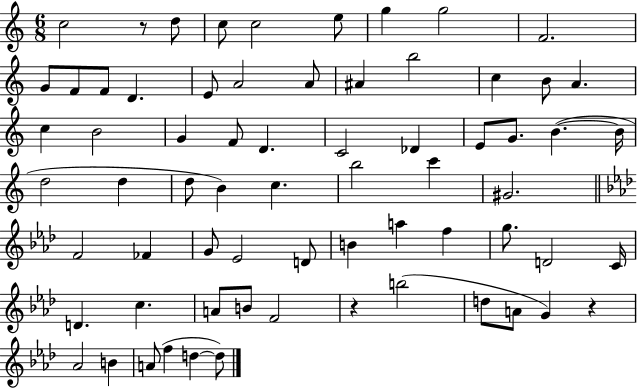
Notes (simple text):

C5/h R/e D5/e C5/e C5/h E5/e G5/q G5/h F4/h. G4/e F4/e F4/e D4/q. E4/e A4/h A4/e A#4/q B5/h C5/q B4/e A4/q. C5/q B4/h G4/q F4/e D4/q. C4/h Db4/q E4/e G4/e. B4/q. B4/s D5/h D5/q D5/e B4/q C5/q. B5/h C6/q G#4/h. F4/h Fb4/q G4/e Eb4/h D4/e B4/q A5/q F5/q G5/e. D4/h C4/s D4/q. C5/q. A4/e B4/e F4/h R/q B5/h D5/e A4/e G4/q R/q Ab4/h B4/q A4/e F5/q D5/q D5/e